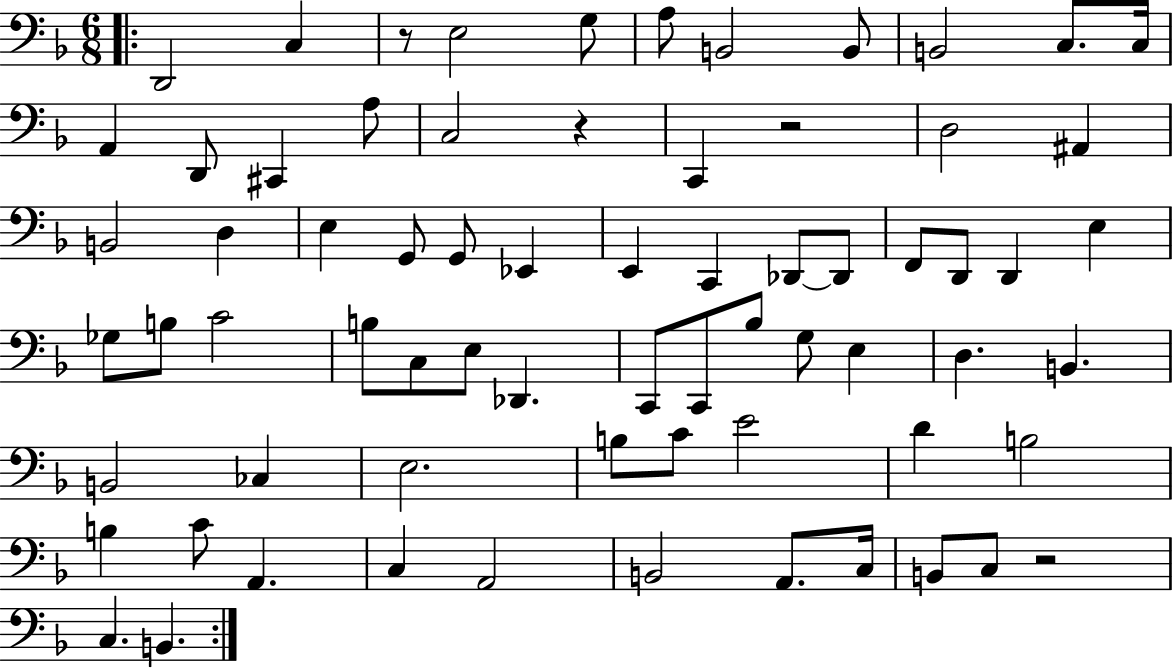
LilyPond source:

{
  \clef bass
  \numericTimeSignature
  \time 6/8
  \key f \major
  \repeat volta 2 { \bar ".|:" d,2 c4 | r8 e2 g8 | a8 b,2 b,8 | b,2 c8. c16 | \break a,4 d,8 cis,4 a8 | c2 r4 | c,4 r2 | d2 ais,4 | \break b,2 d4 | e4 g,8 g,8 ees,4 | e,4 c,4 des,8~ des,8 | f,8 d,8 d,4 e4 | \break ges8 b8 c'2 | b8 c8 e8 des,4. | c,8 c,8 bes8 g8 e4 | d4. b,4. | \break b,2 ces4 | e2. | b8 c'8 e'2 | d'4 b2 | \break b4 c'8 a,4. | c4 a,2 | b,2 a,8. c16 | b,8 c8 r2 | \break c4. b,4. | }
}